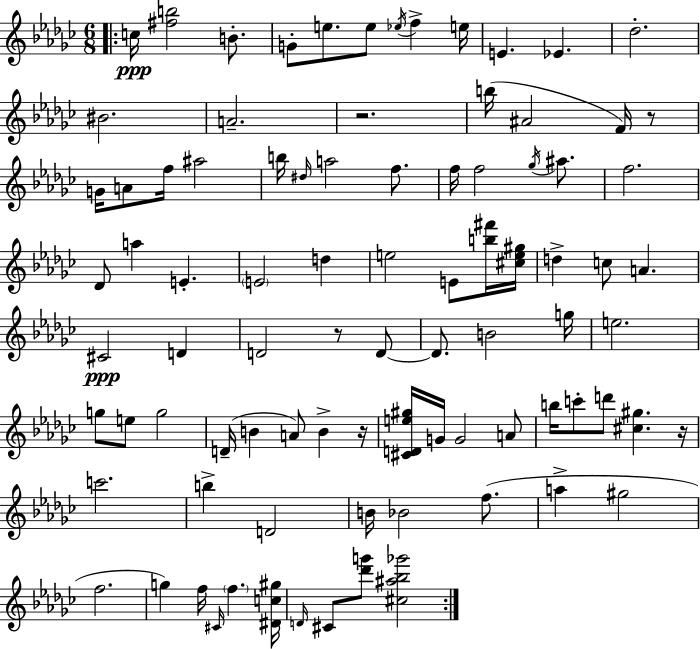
{
  \clef treble
  \numericTimeSignature
  \time 6/8
  \key ees \minor
  \repeat volta 2 { \bar ".|:" c''16\ppp <fis'' b''>2 b'8.-. | g'8-. e''8. e''8 \acciaccatura { ees''16 } f''4-> e''16 | e'4. ees'4. | des''2.-. | \break bis'2. | a'2.-- | r2. | b''16( ais'2 f'16) r8 | \break g'16 a'8 f''16 ais''2 | b''16 \grace { dis''16 } a''2 f''8. | f''16 f''2 \acciaccatura { ges''16 } ais''8. | f''2. | \break des'8 a''4 e'4.-. | \parenthesize e'2 d''4 | e''2 e'8 <b'' fis'''>16 <cis'' e'' gis''>16 | d''4-> c''8 a'4. | \break cis'2\ppp d'4 | d'2 r8 d'8~ | d'8. b'2 g''16 | e''2. | \break g''8 e''8 g''2 | d'16--( b'4 a'8) b'4-> r16 | <cis' d' e'' gis''>16 g'16 g'2 a'8 | b''16 c'''8-. d'''8 <cis'' gis''>4. r16 | \break c'''2. | b''4-> d'2 | b'16 bes'2 f''8.( | a''4-> gis''2 | \break f''2. | g''4) f''16 \grace { cis'16 } \parenthesize f''4. <dis' c'' gis''>16 | \grace { d'16 } cis'8 <des''' g'''>8 <cis'' ais'' bes'' ges'''>2 | }
}